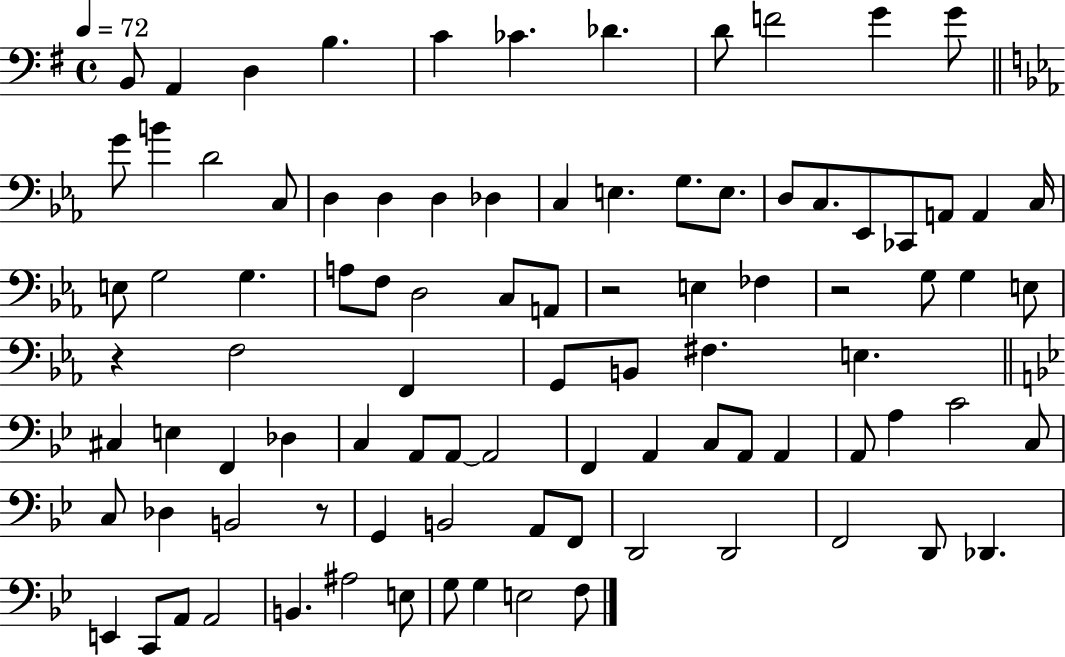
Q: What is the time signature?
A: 4/4